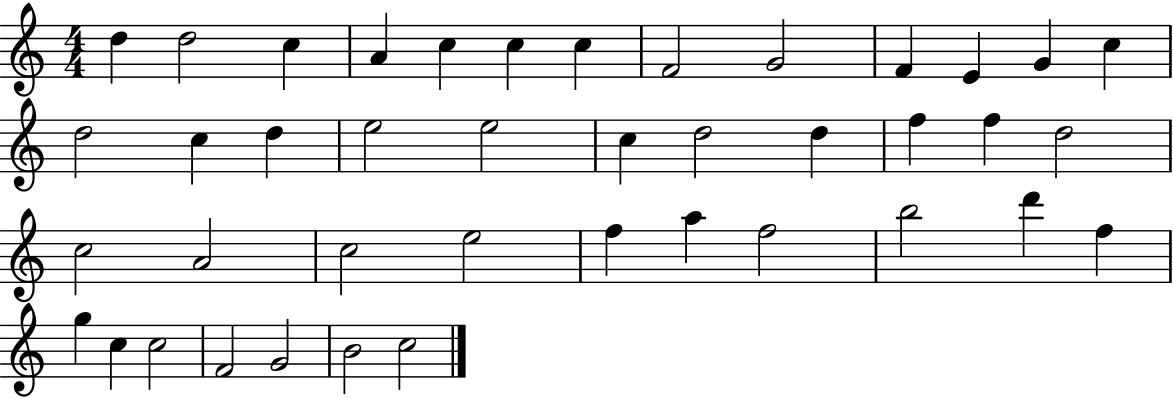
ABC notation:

X:1
T:
M:4/4
L:1/8
K:C
d2 d4 c2 | A2 c2 c2 c2 | F4 G4 | F2 E2 G2 c2 |
d4 c2 d2 | e4 e4 | c2 d4 d2 | f2 f2 d4 |
c4 A4 | c4 e4 | f2 a2 f4 | b4 d'2 f2 |
g2 c2 c4 | F4 G4 | B4 c4 |]